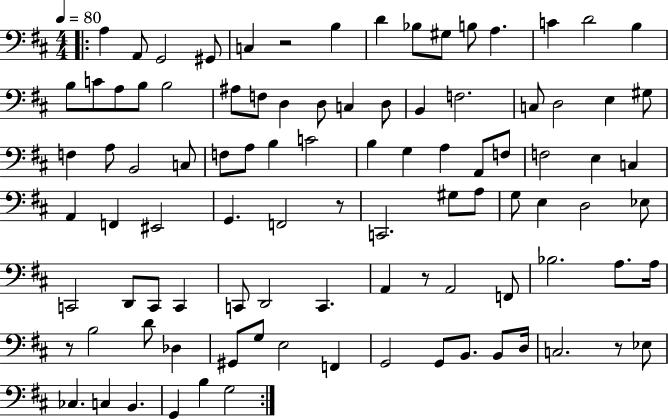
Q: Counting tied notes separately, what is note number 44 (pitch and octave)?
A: F3